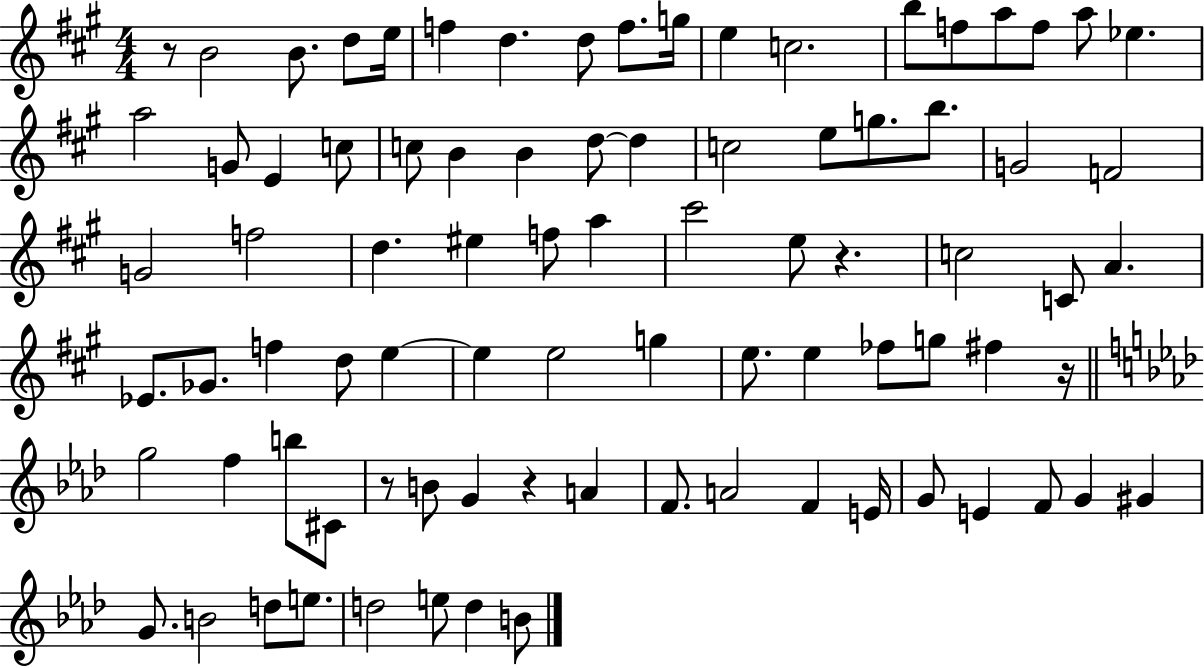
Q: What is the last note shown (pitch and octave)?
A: B4